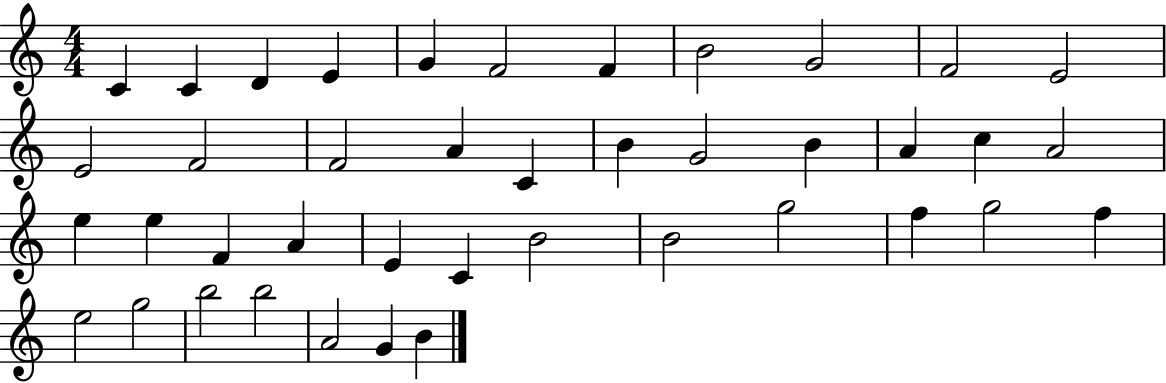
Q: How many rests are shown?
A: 0